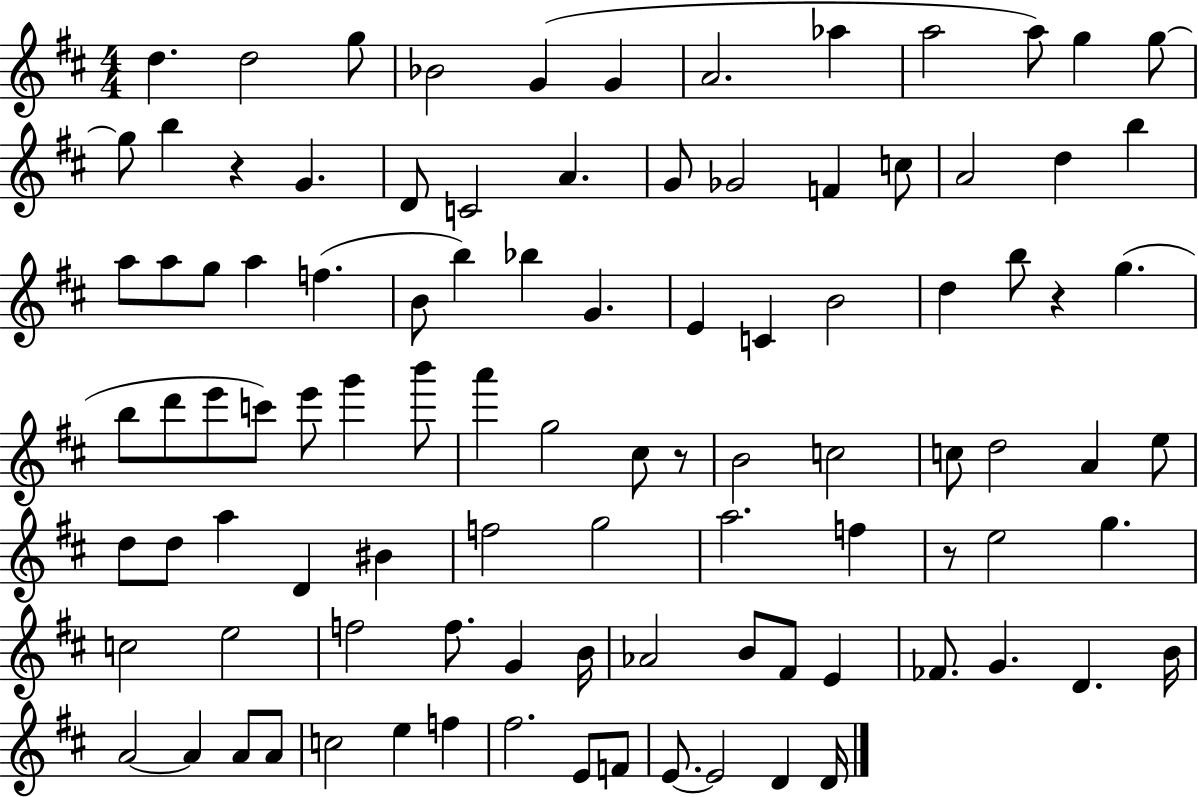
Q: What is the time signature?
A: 4/4